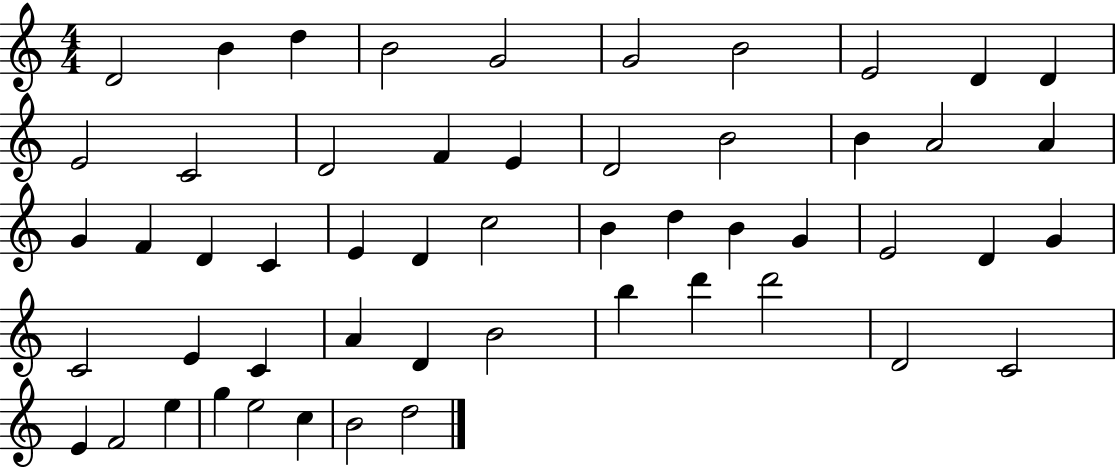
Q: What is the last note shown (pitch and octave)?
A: D5